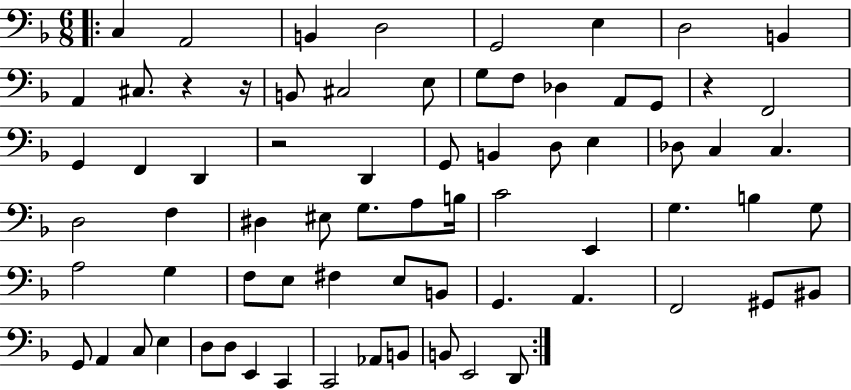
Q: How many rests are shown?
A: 4